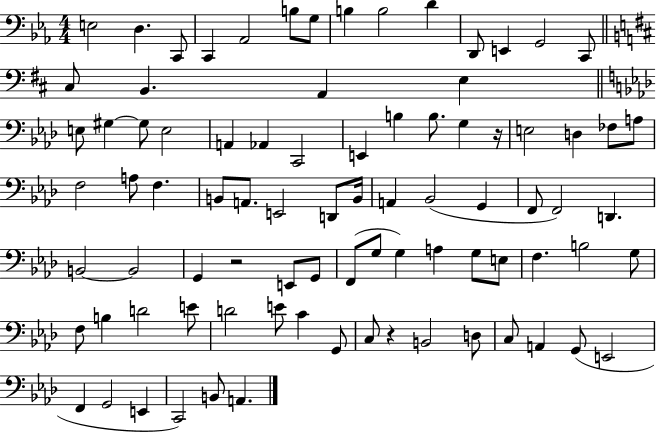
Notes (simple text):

E3/h D3/q. C2/e C2/q Ab2/h B3/e G3/e B3/q B3/h D4/q D2/e E2/q G2/h C2/e C#3/e B2/q. A2/q E3/q E3/e G#3/q G#3/e E3/h A2/q Ab2/q C2/h E2/q B3/q B3/e. G3/q R/s E3/h D3/q Fb3/e A3/e F3/h A3/e F3/q. B2/e A2/e. E2/h D2/e B2/s A2/q Bb2/h G2/q F2/e F2/h D2/q. B2/h B2/h G2/q R/h E2/e G2/e F2/e G3/e G3/q A3/q G3/e E3/e F3/q. B3/h G3/e F3/e B3/q D4/h E4/e D4/h E4/e C4/q G2/e C3/e R/q B2/h D3/e C3/e A2/q G2/e E2/h F2/q G2/h E2/q C2/h B2/e A2/q.